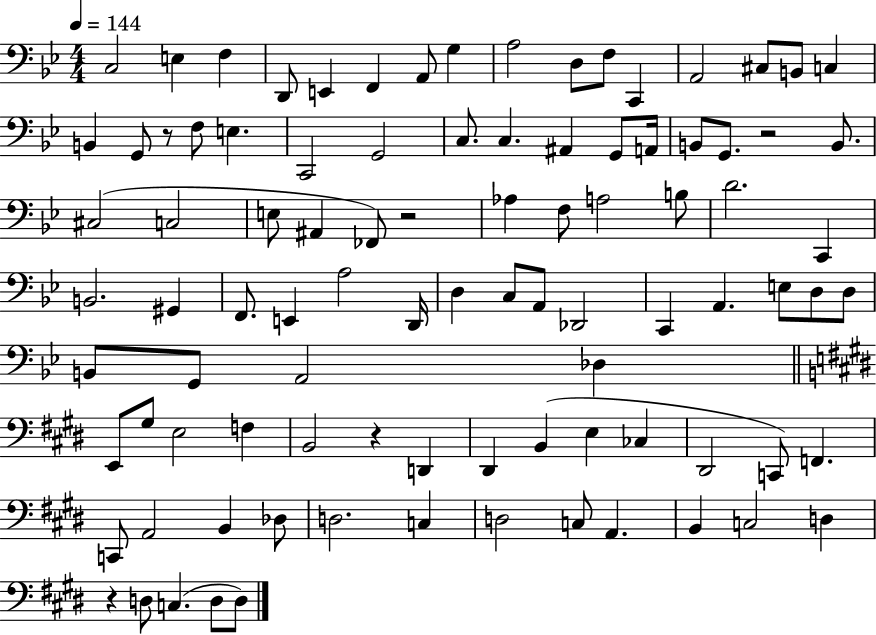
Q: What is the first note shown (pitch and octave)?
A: C3